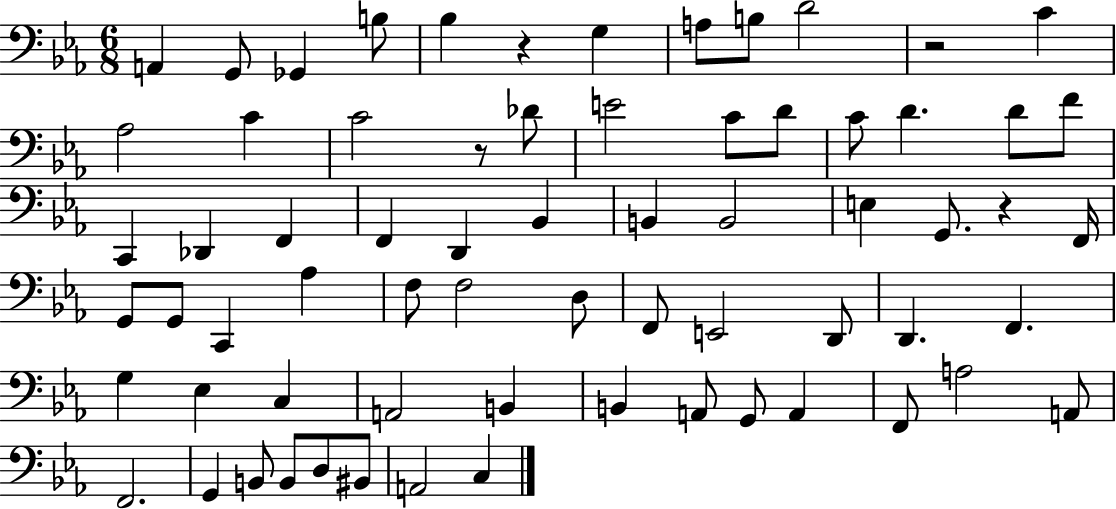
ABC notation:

X:1
T:
M:6/8
L:1/8
K:Eb clef=bass
=A,,2 G,, _G,,2 =B, | B,2 z2 G,2 | =A, =B, D4 | z4 C2 |
A,4 C2 | C4 z _D | =E4 C D | C D3 D F |
C,,2 _D,,2 F,,2 | F,,2 D,,2 B,,2 | =B,,2 =B,,4 | =E,2 G,,3/2 z2 F,,/2 |
G,, G,, C,,2 A,2 | F, F,4 D, | F,, =E,,4 D,, | D,,3 F,,3 |
G,2 E,2 C,2 | =A,,4 =B,,2 | =B,,2 =A,, G,, =A,,2 | F,, =A,4 =A,, |
F,,6 | G,,2 =B,, =B,, D, ^B,, | =A,,4 C,2 |]